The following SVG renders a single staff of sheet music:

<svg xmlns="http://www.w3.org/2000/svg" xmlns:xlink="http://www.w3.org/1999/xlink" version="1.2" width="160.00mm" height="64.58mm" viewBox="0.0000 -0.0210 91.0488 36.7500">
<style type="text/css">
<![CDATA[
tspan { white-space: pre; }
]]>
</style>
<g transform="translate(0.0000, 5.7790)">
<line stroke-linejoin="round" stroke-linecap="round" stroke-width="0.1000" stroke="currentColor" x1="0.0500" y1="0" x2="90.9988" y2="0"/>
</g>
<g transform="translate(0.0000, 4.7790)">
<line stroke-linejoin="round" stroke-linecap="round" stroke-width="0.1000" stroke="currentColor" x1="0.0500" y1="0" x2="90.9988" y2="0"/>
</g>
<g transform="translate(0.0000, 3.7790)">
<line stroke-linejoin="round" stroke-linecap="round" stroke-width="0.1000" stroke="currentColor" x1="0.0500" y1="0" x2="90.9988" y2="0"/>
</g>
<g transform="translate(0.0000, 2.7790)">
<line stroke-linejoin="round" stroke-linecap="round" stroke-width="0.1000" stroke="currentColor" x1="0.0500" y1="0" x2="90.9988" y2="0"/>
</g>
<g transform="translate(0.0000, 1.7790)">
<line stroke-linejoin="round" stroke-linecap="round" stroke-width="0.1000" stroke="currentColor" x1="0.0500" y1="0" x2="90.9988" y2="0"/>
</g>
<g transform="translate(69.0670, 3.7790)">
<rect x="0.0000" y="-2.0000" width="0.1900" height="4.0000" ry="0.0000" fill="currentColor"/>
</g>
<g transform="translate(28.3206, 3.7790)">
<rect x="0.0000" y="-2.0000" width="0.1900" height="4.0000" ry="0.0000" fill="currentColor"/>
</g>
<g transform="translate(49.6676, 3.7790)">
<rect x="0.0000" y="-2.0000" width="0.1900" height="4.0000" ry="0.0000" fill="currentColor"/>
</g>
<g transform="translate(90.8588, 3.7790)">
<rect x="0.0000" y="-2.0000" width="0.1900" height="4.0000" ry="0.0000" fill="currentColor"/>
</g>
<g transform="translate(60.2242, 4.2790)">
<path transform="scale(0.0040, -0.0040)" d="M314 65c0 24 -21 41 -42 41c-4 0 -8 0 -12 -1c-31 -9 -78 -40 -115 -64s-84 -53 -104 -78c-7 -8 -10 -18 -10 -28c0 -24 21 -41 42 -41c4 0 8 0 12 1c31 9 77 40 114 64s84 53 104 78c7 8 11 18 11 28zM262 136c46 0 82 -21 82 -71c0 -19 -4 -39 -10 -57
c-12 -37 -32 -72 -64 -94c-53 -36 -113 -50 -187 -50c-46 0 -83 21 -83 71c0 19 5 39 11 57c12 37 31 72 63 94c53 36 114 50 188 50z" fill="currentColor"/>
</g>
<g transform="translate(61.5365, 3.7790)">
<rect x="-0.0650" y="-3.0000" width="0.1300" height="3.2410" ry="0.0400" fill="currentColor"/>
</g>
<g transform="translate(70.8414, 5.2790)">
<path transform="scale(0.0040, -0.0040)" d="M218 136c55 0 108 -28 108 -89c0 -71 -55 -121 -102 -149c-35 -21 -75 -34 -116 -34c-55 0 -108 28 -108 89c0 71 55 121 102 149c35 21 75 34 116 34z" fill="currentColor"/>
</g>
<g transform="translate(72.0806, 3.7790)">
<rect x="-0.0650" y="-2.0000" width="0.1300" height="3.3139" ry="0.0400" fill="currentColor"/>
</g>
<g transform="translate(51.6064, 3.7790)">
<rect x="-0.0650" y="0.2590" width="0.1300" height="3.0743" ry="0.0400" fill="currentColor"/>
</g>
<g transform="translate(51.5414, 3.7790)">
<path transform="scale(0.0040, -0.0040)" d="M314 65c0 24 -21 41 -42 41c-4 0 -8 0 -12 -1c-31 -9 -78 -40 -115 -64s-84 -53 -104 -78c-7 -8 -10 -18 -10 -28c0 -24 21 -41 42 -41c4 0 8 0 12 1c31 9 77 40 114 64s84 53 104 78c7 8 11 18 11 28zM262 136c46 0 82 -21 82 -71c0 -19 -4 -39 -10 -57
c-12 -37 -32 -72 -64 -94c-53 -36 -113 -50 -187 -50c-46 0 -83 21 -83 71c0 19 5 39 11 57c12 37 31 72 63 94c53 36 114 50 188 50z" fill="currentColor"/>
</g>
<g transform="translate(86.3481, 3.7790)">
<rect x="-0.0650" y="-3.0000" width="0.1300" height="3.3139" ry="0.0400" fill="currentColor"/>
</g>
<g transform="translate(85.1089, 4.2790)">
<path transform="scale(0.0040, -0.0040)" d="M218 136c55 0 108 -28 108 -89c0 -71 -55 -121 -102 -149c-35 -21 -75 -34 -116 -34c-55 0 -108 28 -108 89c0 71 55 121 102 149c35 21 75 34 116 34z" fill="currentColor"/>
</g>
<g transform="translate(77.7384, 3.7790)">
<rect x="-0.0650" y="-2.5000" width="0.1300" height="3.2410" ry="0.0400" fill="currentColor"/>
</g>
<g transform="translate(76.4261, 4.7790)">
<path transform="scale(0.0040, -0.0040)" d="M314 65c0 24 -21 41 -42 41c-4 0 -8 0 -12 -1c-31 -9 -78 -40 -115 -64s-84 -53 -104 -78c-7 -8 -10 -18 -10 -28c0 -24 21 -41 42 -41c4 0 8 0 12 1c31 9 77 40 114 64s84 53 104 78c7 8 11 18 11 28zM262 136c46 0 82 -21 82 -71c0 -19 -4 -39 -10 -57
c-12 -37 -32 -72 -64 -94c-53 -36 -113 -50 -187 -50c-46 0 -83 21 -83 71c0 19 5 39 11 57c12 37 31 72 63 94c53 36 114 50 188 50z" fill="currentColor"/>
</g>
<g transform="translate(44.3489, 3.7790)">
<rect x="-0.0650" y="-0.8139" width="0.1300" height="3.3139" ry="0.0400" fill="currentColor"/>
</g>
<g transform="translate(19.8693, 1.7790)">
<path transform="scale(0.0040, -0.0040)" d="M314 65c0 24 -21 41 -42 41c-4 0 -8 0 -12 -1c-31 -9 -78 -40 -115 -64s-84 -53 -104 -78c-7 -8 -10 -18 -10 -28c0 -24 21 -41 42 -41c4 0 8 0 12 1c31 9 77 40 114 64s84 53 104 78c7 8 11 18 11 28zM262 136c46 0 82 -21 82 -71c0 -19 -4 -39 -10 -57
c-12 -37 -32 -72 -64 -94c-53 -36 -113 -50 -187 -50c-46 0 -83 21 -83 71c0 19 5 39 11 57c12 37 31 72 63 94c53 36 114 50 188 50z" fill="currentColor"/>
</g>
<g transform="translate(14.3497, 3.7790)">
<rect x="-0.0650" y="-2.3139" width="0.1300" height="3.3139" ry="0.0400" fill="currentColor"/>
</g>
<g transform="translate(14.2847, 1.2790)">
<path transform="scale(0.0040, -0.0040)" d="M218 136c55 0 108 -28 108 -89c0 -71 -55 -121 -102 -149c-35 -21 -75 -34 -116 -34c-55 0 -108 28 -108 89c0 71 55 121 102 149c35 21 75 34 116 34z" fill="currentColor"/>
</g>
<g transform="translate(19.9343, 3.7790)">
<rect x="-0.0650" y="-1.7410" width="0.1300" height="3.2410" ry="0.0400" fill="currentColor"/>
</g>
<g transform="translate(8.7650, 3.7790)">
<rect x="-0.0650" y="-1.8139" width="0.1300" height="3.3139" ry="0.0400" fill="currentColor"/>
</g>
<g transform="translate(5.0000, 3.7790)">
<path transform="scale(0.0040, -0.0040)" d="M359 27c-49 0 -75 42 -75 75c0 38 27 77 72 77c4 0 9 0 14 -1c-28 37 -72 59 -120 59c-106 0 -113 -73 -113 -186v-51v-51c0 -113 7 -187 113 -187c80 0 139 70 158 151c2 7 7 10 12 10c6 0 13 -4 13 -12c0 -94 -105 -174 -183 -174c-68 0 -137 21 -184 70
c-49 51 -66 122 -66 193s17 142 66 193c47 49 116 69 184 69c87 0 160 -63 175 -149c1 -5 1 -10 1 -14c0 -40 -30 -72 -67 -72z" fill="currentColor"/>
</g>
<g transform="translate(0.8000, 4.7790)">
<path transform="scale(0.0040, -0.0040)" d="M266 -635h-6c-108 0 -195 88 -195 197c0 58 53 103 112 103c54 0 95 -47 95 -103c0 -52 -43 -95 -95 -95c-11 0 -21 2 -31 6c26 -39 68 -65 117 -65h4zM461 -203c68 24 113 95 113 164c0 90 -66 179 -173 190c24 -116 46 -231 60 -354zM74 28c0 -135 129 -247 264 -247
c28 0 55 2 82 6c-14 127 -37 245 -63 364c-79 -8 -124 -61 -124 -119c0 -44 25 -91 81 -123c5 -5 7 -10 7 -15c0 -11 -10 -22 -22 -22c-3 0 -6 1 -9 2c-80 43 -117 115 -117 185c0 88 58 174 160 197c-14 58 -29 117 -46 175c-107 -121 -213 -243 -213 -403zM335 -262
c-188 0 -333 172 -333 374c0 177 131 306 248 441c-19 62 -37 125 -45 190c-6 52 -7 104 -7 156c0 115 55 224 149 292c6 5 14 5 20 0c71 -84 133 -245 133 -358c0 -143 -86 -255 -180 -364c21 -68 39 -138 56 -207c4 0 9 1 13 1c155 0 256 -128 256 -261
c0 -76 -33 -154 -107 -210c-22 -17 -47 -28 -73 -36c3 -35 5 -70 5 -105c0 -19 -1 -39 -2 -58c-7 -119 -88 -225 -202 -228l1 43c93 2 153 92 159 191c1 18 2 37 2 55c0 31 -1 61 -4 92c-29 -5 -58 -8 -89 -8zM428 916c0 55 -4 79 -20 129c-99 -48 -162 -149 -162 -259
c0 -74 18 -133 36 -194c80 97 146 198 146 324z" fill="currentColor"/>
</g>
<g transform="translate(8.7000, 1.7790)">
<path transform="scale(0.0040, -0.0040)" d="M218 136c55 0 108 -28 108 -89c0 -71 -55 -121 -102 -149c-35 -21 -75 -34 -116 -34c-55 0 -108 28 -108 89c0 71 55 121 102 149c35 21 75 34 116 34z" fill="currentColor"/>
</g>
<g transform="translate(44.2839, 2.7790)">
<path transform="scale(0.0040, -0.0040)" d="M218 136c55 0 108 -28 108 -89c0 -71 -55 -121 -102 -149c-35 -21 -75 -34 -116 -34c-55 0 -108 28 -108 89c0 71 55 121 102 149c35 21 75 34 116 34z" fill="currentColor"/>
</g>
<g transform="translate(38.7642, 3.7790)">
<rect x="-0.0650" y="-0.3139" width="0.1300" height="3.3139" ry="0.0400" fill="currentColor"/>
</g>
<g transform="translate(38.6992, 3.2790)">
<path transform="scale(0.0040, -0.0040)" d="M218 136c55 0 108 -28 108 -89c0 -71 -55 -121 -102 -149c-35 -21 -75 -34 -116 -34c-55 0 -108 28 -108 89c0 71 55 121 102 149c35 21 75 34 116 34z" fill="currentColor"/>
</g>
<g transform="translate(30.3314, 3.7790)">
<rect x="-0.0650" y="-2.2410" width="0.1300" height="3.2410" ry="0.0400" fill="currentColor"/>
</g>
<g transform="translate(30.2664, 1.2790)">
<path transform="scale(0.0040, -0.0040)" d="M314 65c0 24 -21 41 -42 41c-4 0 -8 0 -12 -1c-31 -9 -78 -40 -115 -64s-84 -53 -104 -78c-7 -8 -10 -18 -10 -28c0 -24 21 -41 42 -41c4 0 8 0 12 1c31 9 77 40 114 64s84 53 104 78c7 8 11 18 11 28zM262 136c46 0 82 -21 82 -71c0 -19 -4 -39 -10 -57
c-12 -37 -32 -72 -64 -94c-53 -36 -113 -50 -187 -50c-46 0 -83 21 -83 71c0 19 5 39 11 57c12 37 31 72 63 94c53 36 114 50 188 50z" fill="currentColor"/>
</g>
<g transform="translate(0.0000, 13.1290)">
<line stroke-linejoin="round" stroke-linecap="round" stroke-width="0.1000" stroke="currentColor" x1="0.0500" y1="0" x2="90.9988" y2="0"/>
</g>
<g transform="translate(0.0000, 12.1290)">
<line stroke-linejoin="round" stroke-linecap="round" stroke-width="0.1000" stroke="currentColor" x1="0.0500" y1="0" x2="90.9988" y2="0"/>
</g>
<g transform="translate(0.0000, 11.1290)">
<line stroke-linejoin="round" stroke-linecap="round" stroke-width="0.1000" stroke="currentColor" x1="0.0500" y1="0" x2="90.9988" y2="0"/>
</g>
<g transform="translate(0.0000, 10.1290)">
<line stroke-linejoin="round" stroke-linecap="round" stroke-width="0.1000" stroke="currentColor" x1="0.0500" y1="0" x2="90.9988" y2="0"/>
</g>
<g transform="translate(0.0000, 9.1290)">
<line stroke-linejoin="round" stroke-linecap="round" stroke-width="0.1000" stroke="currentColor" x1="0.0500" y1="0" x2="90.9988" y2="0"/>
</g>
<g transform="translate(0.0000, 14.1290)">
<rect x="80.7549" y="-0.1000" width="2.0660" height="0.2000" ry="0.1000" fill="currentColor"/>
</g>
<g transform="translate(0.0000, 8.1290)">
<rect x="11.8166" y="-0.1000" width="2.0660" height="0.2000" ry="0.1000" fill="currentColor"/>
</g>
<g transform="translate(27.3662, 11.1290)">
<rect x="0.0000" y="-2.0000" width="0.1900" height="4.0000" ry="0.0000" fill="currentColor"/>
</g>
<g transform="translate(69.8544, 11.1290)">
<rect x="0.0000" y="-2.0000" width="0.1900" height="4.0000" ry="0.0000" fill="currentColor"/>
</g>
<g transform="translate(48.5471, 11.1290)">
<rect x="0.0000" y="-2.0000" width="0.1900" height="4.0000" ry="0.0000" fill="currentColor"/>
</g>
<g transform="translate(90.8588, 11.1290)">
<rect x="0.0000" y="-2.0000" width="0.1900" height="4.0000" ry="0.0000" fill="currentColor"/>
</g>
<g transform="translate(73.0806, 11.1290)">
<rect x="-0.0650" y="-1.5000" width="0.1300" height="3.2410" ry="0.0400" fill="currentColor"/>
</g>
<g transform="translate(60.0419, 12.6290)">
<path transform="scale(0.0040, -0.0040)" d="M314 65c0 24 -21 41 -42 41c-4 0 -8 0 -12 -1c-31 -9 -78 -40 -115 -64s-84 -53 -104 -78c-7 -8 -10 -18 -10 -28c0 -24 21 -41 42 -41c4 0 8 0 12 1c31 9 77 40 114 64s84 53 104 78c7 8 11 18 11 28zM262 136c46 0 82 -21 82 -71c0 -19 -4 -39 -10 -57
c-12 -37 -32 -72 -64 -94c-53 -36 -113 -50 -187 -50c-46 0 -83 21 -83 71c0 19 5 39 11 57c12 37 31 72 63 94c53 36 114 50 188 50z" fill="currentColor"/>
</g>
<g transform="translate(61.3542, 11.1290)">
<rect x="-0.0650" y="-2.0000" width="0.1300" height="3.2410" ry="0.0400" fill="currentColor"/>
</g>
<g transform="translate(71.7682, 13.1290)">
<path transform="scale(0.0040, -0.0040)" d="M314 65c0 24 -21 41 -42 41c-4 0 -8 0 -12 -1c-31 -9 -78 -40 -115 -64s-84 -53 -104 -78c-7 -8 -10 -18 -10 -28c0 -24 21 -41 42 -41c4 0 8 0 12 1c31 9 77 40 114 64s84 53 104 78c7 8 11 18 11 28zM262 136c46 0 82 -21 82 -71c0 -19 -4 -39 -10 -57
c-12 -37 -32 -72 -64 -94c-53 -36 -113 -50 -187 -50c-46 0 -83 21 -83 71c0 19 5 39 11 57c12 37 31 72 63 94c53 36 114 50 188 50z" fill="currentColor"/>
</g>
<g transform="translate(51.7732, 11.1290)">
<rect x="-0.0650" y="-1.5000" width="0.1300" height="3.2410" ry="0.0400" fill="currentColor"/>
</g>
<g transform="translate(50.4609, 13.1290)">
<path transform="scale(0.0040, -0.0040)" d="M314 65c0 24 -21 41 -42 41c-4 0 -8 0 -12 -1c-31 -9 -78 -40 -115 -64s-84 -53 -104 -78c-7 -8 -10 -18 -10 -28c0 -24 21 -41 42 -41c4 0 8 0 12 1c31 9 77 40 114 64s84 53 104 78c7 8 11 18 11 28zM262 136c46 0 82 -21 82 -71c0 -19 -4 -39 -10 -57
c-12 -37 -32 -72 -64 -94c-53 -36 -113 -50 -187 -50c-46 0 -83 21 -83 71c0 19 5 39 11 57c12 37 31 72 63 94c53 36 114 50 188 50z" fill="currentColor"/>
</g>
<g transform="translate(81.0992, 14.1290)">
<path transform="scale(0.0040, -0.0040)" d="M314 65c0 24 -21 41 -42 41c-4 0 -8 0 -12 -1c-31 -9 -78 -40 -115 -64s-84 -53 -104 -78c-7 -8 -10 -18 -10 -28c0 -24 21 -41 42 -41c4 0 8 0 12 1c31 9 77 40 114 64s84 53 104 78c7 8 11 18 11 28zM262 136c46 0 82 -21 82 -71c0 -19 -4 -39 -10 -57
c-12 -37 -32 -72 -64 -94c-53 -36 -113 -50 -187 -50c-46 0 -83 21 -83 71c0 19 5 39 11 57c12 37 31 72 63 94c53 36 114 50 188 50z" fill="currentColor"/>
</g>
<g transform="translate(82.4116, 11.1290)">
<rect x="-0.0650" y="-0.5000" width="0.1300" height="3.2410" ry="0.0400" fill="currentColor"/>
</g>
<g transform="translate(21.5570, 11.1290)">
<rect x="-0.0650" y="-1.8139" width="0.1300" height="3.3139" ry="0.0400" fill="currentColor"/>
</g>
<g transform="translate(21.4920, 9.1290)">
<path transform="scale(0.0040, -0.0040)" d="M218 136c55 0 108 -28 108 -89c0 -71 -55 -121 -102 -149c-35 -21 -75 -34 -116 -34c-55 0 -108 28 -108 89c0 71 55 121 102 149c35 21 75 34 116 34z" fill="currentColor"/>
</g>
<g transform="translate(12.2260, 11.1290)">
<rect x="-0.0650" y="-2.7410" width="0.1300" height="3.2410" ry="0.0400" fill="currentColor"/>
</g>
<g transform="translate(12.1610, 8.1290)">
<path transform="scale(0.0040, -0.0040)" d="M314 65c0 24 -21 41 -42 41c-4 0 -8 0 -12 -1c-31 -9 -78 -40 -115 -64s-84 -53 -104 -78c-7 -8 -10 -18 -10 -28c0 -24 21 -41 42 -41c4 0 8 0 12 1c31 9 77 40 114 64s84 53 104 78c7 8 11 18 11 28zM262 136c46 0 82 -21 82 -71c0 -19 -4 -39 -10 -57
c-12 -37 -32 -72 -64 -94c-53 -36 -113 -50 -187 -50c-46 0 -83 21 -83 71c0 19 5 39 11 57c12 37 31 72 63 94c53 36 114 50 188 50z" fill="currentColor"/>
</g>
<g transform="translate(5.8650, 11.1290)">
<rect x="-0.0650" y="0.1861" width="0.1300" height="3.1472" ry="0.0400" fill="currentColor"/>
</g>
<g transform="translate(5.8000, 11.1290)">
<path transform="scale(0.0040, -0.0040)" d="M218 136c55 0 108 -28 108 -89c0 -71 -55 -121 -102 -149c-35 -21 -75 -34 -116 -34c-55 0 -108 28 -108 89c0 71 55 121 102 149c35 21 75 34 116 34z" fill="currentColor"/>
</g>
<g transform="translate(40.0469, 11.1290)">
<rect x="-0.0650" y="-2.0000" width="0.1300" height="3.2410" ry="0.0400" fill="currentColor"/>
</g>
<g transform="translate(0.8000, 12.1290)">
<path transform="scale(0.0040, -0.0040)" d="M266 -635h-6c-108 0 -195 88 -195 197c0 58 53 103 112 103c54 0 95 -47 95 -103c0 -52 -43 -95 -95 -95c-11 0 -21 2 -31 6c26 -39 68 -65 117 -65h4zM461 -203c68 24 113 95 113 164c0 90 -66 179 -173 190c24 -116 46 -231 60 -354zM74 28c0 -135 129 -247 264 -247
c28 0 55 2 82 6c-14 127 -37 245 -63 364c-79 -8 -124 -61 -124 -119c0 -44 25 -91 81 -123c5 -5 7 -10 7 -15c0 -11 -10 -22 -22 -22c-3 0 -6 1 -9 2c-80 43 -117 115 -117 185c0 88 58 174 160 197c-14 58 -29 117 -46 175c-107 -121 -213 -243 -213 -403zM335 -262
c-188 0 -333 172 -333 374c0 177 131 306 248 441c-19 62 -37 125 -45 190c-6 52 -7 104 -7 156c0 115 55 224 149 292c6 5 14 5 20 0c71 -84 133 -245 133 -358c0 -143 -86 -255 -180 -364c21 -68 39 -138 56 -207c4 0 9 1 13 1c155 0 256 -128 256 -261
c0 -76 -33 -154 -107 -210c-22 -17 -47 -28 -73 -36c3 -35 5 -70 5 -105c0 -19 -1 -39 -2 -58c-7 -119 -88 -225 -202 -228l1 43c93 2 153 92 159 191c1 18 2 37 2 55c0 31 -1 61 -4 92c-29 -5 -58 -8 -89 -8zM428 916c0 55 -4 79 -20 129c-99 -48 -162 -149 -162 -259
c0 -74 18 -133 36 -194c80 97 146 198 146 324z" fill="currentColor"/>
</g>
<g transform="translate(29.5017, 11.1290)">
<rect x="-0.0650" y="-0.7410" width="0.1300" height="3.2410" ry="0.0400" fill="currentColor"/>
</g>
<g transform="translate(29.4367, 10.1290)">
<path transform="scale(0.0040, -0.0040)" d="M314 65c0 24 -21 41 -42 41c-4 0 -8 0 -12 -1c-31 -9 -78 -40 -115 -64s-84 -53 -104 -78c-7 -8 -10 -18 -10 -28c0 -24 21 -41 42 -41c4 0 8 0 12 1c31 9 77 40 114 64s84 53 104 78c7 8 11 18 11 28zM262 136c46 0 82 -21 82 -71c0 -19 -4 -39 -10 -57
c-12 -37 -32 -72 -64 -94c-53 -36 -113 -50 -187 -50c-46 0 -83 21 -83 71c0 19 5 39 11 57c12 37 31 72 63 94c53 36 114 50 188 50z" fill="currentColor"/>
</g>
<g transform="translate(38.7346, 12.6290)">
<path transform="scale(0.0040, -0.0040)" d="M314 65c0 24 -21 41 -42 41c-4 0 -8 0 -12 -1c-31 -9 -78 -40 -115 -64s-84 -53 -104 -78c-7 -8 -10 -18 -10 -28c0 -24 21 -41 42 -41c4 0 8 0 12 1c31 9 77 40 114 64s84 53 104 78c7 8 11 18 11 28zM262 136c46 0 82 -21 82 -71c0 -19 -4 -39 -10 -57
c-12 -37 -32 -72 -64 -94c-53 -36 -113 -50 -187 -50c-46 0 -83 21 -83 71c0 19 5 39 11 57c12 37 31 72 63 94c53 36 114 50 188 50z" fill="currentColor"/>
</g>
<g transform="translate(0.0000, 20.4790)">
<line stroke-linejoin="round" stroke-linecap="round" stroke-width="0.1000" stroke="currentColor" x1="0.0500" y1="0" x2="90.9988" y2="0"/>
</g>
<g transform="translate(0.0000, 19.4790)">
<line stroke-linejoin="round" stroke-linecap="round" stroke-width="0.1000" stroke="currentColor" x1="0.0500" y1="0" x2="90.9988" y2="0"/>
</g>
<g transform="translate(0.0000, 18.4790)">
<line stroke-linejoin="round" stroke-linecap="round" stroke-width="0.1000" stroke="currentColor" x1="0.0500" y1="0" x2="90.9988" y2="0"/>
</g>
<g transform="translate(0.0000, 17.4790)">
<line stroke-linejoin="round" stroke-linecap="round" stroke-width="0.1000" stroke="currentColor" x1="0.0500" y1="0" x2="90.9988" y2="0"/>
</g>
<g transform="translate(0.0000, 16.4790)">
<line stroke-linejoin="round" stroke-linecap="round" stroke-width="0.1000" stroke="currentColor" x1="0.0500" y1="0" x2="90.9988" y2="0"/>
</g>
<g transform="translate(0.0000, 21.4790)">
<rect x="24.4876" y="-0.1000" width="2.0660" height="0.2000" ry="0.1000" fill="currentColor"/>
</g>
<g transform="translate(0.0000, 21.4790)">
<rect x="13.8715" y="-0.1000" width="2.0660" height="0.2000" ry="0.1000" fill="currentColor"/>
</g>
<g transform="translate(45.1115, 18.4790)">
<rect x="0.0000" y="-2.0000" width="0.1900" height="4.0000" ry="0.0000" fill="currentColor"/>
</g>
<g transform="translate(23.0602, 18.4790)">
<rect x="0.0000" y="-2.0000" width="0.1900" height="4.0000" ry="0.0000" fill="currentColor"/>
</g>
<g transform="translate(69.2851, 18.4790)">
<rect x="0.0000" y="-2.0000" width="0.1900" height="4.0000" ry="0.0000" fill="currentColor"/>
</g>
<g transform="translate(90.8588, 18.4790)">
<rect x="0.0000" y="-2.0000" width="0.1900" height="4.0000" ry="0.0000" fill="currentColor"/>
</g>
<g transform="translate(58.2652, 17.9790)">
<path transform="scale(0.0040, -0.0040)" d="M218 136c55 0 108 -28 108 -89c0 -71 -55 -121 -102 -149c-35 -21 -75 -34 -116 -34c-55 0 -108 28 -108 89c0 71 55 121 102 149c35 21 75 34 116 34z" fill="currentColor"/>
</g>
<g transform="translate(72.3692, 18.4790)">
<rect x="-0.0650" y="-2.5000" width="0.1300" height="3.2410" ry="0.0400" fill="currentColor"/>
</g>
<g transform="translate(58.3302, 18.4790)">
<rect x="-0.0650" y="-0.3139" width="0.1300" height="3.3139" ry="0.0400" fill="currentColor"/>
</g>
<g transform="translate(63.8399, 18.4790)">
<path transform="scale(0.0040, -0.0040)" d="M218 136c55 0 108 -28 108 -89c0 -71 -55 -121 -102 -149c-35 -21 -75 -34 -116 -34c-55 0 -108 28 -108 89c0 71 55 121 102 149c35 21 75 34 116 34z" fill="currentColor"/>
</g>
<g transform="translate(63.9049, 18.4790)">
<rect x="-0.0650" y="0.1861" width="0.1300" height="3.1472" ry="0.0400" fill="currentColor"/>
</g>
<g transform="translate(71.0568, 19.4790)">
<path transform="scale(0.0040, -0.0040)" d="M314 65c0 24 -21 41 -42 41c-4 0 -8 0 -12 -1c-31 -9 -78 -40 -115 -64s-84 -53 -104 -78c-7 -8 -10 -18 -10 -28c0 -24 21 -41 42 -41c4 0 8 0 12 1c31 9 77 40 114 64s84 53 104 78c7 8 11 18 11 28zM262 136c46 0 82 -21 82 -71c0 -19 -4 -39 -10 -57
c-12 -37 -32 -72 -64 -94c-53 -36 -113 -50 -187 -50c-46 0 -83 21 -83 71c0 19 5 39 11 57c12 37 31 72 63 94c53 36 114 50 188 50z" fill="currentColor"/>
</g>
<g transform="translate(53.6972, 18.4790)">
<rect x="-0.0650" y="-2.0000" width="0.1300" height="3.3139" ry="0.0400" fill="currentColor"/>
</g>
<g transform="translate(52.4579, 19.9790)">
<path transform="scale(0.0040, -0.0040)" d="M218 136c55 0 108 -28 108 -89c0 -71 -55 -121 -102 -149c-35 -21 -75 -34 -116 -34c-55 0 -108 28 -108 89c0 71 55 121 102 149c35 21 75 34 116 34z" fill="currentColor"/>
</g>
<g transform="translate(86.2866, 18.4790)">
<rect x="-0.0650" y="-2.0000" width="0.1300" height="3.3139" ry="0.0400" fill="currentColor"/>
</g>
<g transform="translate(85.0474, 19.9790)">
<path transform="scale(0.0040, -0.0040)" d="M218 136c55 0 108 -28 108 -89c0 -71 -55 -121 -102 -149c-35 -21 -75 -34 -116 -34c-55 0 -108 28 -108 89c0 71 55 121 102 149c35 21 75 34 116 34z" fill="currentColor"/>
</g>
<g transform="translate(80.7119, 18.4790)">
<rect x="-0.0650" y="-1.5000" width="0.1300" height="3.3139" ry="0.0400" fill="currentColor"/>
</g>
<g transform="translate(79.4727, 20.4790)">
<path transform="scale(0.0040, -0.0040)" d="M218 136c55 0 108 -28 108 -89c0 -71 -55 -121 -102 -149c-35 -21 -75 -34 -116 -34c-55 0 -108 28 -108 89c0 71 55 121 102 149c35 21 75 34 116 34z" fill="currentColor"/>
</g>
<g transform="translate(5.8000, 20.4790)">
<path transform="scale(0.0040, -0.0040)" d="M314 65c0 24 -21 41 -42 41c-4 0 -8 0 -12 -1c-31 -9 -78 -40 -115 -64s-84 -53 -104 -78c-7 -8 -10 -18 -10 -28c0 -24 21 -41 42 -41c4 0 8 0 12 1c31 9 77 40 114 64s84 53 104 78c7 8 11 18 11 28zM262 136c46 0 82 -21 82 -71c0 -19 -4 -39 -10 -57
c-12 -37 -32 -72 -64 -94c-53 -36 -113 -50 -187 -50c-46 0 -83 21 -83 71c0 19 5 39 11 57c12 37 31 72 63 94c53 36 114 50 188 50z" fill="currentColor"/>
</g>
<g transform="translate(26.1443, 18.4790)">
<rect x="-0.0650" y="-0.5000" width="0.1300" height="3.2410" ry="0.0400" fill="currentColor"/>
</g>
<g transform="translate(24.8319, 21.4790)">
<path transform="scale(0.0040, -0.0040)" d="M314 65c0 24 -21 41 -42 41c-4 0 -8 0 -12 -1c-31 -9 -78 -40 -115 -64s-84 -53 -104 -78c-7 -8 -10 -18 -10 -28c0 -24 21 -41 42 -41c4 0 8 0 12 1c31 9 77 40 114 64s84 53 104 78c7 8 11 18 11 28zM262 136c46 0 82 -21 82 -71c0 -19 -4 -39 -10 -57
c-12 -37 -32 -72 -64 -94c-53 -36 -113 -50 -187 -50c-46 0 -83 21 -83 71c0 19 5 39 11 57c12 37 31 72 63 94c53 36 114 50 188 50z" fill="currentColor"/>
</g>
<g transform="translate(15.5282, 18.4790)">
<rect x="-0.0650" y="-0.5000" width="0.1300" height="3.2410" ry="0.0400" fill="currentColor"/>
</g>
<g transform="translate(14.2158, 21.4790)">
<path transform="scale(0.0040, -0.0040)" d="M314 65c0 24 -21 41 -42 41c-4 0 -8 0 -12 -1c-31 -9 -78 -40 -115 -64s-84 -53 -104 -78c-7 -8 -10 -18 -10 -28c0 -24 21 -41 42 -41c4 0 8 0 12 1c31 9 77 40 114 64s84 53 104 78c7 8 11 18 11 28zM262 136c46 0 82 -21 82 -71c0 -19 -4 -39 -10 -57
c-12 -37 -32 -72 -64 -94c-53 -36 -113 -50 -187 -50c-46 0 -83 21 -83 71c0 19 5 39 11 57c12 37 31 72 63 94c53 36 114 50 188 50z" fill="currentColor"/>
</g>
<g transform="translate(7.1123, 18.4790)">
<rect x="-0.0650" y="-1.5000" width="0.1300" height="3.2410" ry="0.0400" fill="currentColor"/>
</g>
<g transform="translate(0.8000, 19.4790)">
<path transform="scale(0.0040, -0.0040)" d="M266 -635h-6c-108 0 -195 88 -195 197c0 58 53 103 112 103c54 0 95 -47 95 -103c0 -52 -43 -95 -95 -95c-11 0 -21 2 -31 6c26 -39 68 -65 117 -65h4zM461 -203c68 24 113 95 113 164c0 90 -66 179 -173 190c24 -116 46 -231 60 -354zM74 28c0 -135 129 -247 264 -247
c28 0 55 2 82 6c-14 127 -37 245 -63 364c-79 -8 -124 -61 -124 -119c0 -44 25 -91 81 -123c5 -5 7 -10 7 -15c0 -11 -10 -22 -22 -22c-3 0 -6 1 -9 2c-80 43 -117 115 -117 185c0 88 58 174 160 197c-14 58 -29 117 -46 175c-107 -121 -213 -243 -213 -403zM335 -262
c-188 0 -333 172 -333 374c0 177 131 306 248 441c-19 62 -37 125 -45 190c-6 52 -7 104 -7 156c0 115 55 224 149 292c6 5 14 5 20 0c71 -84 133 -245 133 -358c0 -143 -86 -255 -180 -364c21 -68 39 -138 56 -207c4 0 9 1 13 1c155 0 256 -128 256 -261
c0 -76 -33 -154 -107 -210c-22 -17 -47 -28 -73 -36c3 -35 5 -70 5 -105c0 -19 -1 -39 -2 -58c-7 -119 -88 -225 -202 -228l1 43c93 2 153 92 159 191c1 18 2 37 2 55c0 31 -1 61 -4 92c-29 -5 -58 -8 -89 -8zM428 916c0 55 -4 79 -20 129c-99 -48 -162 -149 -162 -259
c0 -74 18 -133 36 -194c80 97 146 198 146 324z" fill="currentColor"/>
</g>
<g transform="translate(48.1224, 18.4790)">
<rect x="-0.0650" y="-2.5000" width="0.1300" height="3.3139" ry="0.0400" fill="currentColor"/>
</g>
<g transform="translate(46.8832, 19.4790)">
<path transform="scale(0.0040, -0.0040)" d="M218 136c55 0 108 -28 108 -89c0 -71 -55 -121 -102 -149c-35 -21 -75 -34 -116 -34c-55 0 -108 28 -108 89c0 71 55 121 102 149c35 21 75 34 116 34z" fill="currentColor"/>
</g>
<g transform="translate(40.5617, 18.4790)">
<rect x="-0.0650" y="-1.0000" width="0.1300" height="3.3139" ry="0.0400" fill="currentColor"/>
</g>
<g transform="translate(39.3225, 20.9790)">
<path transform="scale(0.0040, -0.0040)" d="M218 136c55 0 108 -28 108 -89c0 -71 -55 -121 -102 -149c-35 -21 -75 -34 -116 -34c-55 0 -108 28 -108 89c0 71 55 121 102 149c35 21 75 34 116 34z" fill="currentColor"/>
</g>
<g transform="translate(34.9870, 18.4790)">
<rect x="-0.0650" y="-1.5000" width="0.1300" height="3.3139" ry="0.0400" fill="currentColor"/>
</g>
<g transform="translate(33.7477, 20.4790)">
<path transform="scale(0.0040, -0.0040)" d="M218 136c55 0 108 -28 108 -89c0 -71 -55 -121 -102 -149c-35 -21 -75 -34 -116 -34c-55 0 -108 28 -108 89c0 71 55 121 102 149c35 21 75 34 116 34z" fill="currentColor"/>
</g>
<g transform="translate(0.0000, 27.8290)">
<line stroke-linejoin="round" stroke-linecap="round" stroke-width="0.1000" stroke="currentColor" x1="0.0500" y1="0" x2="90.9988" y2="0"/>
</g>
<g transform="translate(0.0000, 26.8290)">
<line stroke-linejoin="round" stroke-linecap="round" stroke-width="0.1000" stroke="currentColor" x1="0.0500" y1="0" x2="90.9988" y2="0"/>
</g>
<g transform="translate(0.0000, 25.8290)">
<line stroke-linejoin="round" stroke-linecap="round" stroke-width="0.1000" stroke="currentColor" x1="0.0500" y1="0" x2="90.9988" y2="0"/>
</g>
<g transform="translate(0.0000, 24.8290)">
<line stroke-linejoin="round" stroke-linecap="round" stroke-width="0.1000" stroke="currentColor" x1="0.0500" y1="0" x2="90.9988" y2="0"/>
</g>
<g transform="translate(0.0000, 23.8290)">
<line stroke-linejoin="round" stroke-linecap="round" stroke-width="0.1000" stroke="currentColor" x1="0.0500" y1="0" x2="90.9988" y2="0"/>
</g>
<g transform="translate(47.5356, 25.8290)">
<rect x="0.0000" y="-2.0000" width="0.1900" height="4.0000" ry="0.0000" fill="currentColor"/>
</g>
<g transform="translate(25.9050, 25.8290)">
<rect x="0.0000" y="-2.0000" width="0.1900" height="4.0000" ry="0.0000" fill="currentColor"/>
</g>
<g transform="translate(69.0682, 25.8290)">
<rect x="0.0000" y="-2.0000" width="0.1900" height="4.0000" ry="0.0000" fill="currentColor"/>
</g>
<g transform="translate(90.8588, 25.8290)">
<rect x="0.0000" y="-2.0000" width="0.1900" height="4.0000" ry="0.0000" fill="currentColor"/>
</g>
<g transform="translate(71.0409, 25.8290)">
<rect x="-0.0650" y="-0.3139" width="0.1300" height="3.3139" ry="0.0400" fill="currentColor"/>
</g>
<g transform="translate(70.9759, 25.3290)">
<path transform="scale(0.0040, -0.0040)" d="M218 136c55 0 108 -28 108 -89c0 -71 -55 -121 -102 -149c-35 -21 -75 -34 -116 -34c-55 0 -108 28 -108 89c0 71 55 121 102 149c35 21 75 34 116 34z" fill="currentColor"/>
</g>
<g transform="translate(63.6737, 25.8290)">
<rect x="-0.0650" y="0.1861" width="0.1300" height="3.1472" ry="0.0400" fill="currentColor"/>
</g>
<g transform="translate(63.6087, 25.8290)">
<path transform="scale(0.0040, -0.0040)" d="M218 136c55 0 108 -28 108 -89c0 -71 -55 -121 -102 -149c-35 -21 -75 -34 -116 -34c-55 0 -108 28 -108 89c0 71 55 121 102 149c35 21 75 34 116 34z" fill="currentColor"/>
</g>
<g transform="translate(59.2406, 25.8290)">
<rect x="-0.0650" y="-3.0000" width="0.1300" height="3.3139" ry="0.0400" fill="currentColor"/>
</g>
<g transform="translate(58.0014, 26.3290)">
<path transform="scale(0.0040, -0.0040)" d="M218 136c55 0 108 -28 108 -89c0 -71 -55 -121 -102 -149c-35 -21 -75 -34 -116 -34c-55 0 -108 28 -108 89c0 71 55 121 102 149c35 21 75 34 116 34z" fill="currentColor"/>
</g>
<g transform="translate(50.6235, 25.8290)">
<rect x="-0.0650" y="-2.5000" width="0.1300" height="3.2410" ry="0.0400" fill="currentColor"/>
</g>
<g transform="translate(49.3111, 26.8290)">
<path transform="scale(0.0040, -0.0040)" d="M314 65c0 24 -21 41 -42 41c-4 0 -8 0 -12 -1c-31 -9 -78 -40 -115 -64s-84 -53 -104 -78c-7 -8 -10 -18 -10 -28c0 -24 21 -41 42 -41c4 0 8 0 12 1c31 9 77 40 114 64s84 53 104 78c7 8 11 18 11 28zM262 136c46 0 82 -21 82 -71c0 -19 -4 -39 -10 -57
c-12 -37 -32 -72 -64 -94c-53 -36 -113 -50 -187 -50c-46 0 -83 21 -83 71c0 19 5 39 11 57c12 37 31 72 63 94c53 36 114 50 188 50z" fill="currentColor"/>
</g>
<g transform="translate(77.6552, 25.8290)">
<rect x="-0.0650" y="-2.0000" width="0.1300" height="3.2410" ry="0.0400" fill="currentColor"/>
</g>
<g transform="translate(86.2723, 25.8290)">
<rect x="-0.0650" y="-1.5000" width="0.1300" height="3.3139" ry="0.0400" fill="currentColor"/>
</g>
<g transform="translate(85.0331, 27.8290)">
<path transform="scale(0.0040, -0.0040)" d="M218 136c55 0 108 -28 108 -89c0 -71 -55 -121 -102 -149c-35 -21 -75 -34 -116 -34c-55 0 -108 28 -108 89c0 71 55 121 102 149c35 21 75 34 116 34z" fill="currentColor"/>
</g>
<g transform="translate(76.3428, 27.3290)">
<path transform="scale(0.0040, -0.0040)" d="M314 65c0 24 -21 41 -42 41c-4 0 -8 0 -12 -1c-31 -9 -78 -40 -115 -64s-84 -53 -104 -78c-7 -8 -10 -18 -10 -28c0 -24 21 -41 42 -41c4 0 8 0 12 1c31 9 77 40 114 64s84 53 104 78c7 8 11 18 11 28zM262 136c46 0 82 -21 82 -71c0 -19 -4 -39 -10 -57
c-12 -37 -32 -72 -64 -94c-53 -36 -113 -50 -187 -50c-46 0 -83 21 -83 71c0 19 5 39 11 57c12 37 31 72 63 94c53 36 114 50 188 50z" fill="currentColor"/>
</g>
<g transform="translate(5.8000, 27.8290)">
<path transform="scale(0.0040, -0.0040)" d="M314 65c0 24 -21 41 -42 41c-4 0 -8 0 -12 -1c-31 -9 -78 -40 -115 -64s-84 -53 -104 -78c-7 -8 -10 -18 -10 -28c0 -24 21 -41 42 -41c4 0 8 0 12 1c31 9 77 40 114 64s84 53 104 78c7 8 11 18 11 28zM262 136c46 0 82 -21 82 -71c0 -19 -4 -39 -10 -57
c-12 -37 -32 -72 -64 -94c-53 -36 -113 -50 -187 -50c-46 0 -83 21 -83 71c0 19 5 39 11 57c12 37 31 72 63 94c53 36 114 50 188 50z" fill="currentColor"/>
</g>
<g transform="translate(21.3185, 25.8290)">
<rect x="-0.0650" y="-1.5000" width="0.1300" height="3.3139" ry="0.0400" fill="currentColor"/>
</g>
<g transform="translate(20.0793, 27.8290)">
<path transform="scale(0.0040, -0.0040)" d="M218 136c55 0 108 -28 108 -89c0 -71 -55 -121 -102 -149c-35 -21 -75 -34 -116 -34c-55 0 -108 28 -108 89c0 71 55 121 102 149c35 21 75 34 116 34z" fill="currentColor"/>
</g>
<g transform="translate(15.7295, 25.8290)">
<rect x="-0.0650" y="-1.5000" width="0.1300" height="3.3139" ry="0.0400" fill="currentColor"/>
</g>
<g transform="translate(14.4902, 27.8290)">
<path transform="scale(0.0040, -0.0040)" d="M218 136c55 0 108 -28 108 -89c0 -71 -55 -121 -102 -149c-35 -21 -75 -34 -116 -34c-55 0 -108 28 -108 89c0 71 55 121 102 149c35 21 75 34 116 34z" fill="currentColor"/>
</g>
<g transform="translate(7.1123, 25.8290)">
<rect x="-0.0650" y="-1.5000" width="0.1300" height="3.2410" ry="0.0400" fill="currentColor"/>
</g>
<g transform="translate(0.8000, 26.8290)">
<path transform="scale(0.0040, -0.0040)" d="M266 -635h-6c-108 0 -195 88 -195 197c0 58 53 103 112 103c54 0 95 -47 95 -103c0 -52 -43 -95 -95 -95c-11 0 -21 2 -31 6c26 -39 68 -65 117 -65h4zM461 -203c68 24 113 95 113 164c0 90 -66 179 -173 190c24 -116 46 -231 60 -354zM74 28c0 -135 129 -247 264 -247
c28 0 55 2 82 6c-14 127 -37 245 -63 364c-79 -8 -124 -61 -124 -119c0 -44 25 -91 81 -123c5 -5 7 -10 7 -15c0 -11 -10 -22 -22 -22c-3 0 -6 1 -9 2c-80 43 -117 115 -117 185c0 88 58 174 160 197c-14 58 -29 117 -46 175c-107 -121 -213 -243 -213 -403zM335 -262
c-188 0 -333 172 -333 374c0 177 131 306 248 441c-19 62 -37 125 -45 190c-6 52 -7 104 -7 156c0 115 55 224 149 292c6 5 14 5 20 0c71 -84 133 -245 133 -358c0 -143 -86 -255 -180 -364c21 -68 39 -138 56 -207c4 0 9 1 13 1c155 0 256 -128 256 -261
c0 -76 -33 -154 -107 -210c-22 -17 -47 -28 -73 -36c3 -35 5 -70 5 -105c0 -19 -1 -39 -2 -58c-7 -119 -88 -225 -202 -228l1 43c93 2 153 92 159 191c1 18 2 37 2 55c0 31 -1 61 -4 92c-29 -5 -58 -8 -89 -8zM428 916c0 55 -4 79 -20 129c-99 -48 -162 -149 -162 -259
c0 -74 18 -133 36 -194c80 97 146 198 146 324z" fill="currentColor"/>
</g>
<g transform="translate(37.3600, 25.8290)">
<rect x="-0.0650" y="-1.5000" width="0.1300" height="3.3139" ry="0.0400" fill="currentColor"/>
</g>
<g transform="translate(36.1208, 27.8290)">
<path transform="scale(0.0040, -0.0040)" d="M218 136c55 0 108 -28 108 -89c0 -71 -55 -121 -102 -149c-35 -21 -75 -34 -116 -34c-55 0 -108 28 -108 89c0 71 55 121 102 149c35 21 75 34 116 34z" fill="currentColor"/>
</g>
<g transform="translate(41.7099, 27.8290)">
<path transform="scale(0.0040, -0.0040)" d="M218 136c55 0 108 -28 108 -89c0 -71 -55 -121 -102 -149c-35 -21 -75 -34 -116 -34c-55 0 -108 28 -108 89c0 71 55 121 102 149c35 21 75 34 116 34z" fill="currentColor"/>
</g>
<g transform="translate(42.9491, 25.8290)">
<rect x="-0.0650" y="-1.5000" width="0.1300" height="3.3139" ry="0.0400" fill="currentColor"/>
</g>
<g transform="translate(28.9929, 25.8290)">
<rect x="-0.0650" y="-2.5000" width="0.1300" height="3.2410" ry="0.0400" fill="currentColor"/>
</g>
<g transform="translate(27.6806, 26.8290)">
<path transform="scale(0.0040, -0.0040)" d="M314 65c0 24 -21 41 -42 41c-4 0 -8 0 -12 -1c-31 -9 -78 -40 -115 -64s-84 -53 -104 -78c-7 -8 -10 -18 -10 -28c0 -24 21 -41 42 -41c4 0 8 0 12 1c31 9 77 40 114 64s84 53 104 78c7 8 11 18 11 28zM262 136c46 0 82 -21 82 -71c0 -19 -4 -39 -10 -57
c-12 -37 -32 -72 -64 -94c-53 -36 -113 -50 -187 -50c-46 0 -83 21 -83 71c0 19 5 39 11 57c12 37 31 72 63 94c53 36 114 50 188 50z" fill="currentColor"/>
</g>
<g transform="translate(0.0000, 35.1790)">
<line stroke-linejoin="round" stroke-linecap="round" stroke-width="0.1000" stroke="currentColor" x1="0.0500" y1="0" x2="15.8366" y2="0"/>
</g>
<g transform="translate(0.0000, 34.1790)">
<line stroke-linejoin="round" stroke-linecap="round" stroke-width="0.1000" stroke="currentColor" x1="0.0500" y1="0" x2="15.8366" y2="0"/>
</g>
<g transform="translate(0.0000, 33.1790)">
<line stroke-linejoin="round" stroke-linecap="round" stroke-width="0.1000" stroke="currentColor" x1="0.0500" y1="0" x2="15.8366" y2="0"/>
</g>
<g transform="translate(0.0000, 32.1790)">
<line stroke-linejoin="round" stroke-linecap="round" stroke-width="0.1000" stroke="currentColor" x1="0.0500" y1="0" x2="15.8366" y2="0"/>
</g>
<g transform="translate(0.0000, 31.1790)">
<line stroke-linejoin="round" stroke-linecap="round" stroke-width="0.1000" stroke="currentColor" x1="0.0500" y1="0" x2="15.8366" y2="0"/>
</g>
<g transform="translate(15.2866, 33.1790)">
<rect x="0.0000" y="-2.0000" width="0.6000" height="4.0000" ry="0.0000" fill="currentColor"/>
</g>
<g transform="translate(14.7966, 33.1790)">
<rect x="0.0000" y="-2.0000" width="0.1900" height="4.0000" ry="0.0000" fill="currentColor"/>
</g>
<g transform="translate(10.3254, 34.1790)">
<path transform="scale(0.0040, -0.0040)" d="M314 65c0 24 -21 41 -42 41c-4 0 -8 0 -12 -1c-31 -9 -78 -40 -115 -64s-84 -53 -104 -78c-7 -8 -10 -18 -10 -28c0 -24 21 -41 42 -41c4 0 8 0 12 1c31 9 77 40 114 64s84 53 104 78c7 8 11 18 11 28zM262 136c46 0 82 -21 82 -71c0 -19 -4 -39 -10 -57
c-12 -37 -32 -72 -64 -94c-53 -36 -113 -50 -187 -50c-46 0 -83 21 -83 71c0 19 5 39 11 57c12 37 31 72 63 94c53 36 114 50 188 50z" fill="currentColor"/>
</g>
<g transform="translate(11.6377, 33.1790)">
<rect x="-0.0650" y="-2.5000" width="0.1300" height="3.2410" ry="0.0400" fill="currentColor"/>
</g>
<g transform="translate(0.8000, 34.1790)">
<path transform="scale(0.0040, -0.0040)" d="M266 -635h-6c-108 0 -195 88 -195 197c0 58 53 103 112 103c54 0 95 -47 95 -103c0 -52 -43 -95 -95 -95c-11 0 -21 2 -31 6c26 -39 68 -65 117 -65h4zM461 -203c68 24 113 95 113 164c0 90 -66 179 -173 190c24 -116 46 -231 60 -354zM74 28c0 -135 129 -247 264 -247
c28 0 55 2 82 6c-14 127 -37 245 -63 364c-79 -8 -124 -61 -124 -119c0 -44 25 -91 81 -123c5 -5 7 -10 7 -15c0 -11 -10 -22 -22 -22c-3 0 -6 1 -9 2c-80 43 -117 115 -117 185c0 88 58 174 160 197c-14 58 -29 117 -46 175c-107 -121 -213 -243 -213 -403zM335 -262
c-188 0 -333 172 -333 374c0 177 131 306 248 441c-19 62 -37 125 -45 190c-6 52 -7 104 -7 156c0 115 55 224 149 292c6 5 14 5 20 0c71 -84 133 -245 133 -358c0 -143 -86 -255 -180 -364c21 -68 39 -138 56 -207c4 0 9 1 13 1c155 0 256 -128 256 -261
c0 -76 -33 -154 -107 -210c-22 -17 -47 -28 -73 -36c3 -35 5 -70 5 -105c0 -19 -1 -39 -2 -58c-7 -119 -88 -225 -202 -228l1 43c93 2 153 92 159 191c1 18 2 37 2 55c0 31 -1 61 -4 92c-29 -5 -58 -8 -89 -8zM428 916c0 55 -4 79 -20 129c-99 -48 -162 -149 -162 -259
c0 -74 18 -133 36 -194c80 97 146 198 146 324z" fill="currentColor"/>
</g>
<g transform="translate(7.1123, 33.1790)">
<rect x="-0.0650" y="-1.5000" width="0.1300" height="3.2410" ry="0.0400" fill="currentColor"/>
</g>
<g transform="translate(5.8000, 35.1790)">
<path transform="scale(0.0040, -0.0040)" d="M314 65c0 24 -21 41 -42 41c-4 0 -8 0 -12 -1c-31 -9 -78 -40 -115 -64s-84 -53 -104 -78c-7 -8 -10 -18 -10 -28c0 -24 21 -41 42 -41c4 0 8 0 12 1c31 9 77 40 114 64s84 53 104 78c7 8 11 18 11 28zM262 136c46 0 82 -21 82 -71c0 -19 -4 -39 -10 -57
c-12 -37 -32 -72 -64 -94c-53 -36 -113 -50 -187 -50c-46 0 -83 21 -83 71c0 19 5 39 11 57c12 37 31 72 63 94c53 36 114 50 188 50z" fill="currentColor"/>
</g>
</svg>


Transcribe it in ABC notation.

X:1
T:
M:C
L:1/8
K:C
f2 g2 f4 | g4 c2 d2 | B4 A4 | F2 G4 A2 |
B2 a4 f2 | d4 F4 | E4 F4 | E4 C4 |
E4 C4 | C4 E2 D2 | G2 F2 c2 B2 | G4 E2 F2 |
E4 E2 E2 | G4 E2 E2 | G4 A2 B2 | c2 F4 E2 |
E4 G4 |]